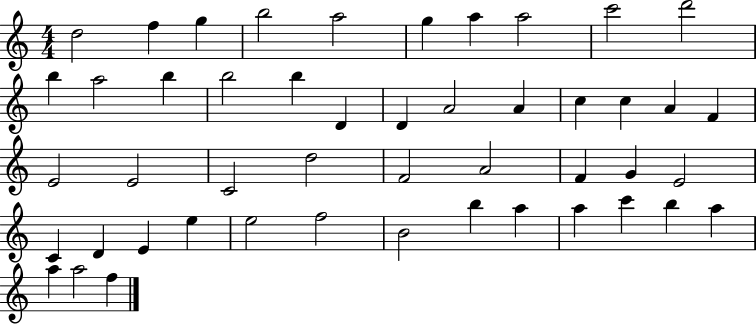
{
  \clef treble
  \numericTimeSignature
  \time 4/4
  \key c \major
  d''2 f''4 g''4 | b''2 a''2 | g''4 a''4 a''2 | c'''2 d'''2 | \break b''4 a''2 b''4 | b''2 b''4 d'4 | d'4 a'2 a'4 | c''4 c''4 a'4 f'4 | \break e'2 e'2 | c'2 d''2 | f'2 a'2 | f'4 g'4 e'2 | \break c'4 d'4 e'4 e''4 | e''2 f''2 | b'2 b''4 a''4 | a''4 c'''4 b''4 a''4 | \break a''4 a''2 f''4 | \bar "|."
}